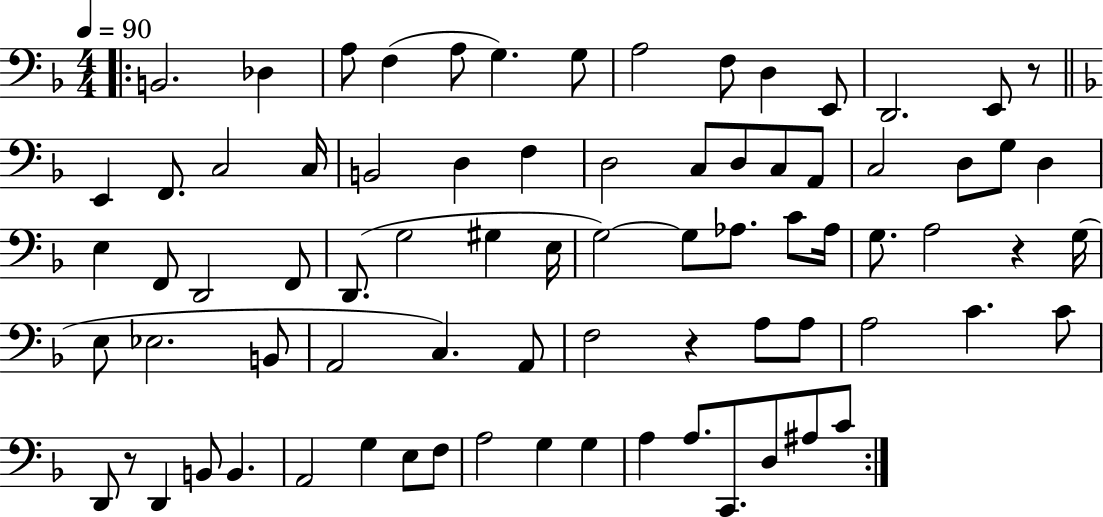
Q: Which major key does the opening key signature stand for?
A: F major